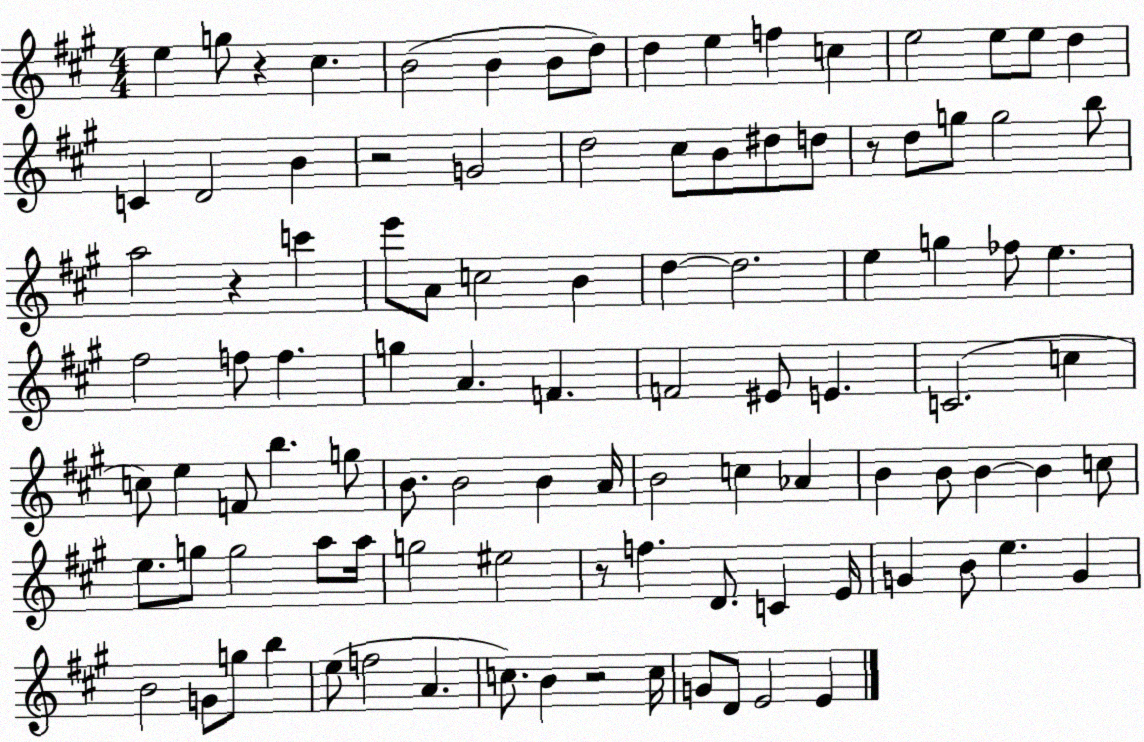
X:1
T:
M:4/4
L:1/8
K:A
e2 =g z2 c3 | (B4 B2 B d) | d2 e2 =f2 =c2 | e4 e e d2 |
=C2 D4 B2 | z4 =G4 | d4 c B ^d =d | z d =g =g4 b |
a4 z2 =c'2 | e' A =c4 B2 | d2- d6 | e2 =g2 _f e3 |
f4 =f =f3 | =g2 A3 =F3 | =F4 ^E =E3 | (=C6 =c2 |
=c) e2 =F b3 =g | B3/2 B4 B2 A/2 | B4 =c2 _A2 | B2 B B2- B2 =c |
e3/2 =g =g4 a a/2 | =g4 ^e4 | z =f3 D3/2 =C2 E/2 | =G2 B e3 =G2 |
B4 =G =g b2 | (e =f4 A3 | =c3/2) B2 z4 =c/2 | =G D E4 E2 |]